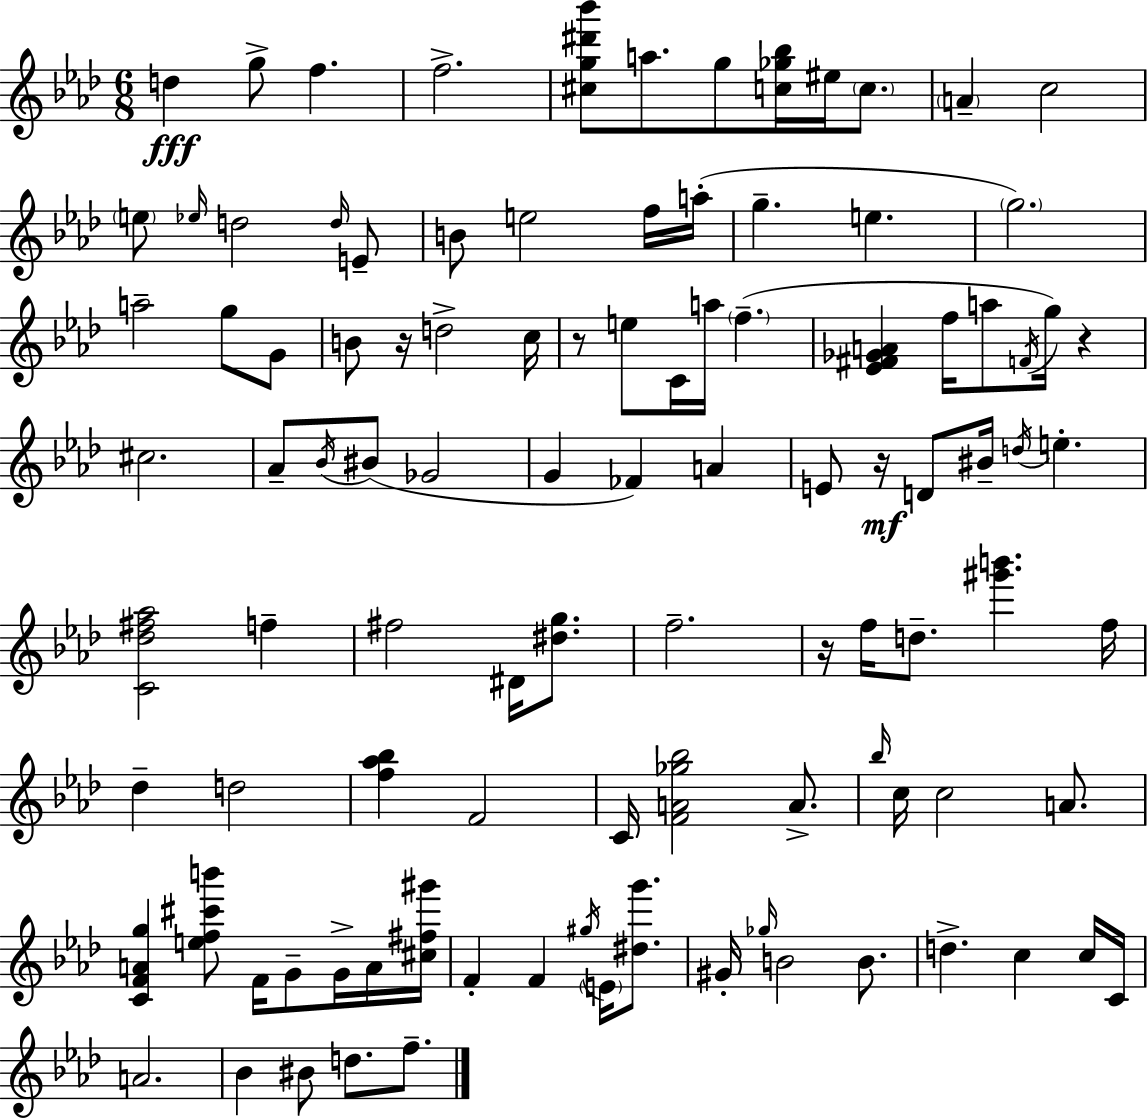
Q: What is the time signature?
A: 6/8